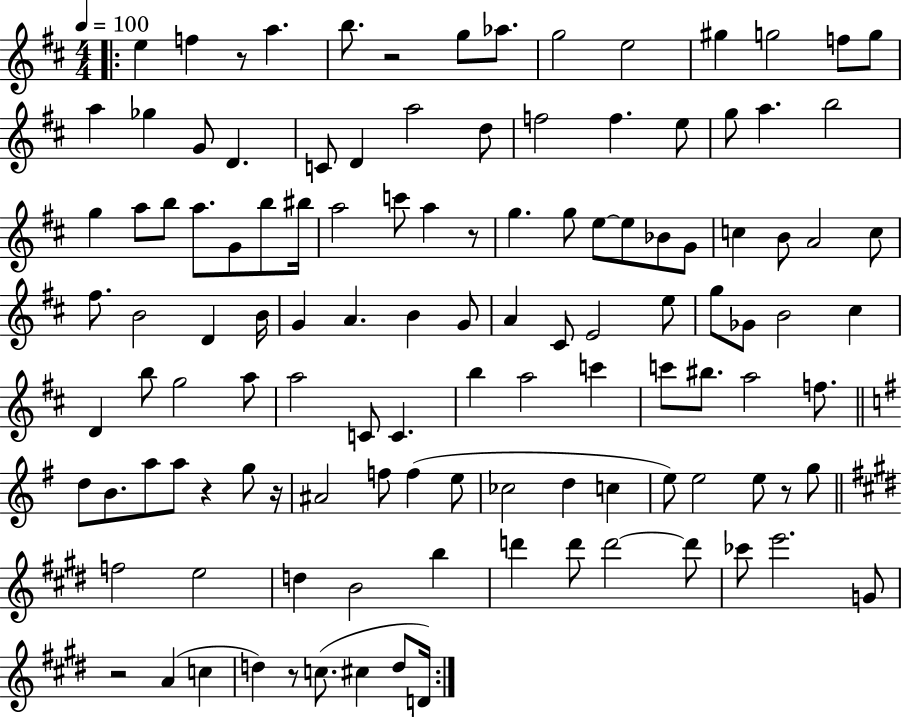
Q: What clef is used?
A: treble